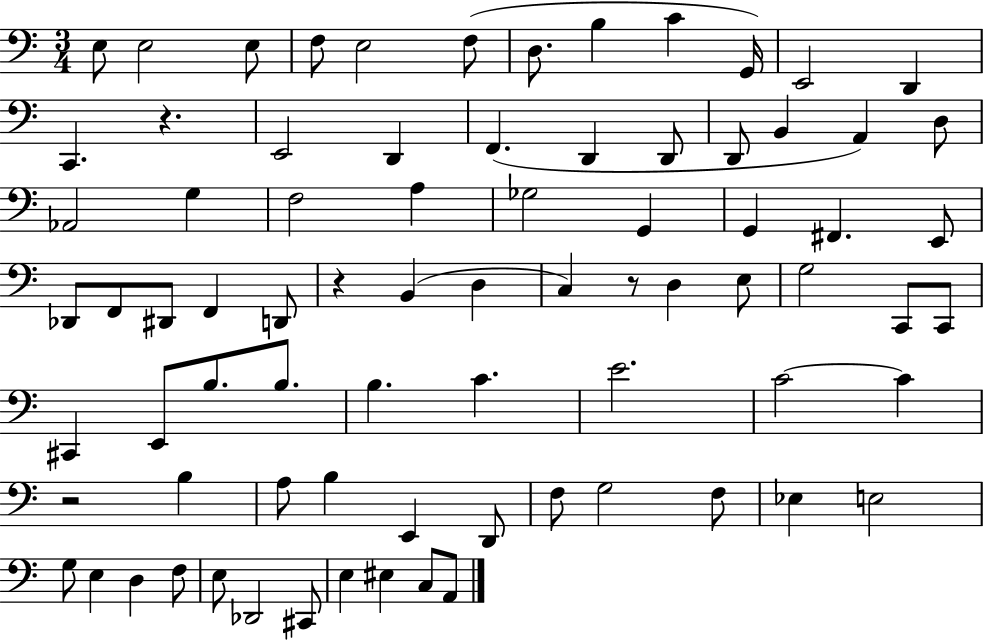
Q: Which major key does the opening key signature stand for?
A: C major